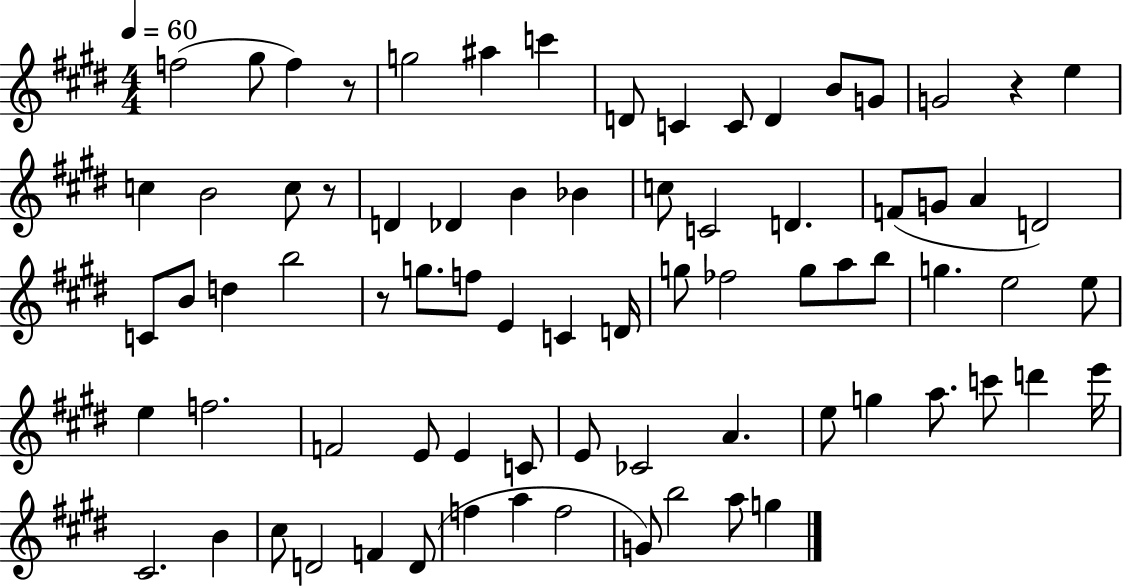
{
  \clef treble
  \numericTimeSignature
  \time 4/4
  \key e \major
  \tempo 4 = 60
  f''2( gis''8 f''4) r8 | g''2 ais''4 c'''4 | d'8 c'4 c'8 d'4 b'8 g'8 | g'2 r4 e''4 | \break c''4 b'2 c''8 r8 | d'4 des'4 b'4 bes'4 | c''8 c'2 d'4. | f'8( g'8 a'4 d'2) | \break c'8 b'8 d''4 b''2 | r8 g''8. f''8 e'4 c'4 d'16 | g''8 fes''2 g''8 a''8 b''8 | g''4. e''2 e''8 | \break e''4 f''2. | f'2 e'8 e'4 c'8 | e'8 ces'2 a'4. | e''8 g''4 a''8. c'''8 d'''4 e'''16 | \break cis'2. b'4 | cis''8 d'2 f'4 d'8( | f''4 a''4 f''2 | g'8) b''2 a''8 g''4 | \break \bar "|."
}